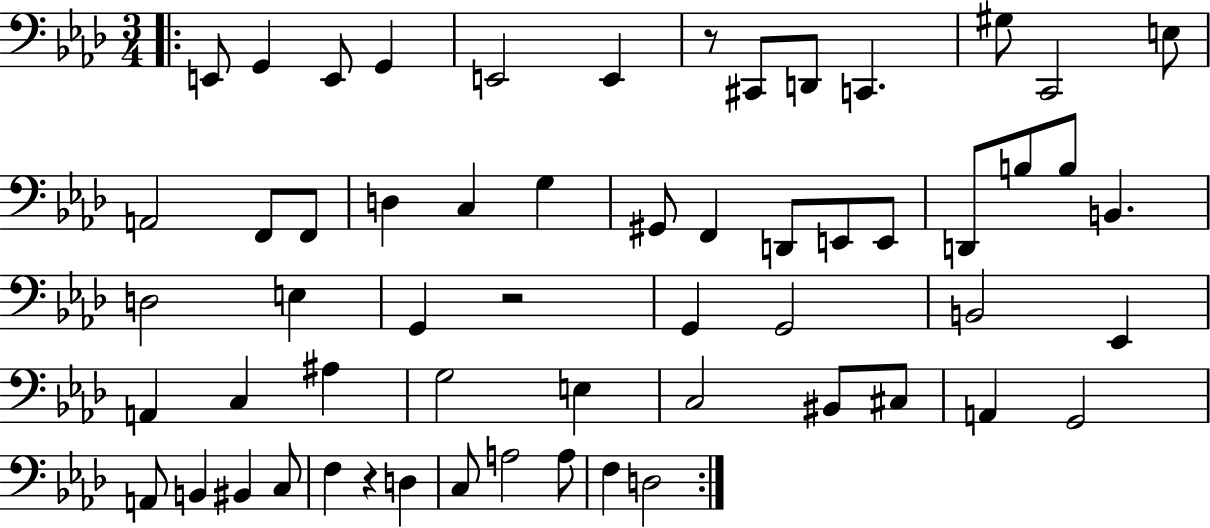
E2/e G2/q E2/e G2/q E2/h E2/q R/e C#2/e D2/e C2/q. G#3/e C2/h E3/e A2/h F2/e F2/e D3/q C3/q G3/q G#2/e F2/q D2/e E2/e E2/e D2/e B3/e B3/e B2/q. D3/h E3/q G2/q R/h G2/q G2/h B2/h Eb2/q A2/q C3/q A#3/q G3/h E3/q C3/h B#2/e C#3/e A2/q G2/h A2/e B2/q B#2/q C3/e F3/q R/q D3/q C3/e A3/h A3/e F3/q D3/h